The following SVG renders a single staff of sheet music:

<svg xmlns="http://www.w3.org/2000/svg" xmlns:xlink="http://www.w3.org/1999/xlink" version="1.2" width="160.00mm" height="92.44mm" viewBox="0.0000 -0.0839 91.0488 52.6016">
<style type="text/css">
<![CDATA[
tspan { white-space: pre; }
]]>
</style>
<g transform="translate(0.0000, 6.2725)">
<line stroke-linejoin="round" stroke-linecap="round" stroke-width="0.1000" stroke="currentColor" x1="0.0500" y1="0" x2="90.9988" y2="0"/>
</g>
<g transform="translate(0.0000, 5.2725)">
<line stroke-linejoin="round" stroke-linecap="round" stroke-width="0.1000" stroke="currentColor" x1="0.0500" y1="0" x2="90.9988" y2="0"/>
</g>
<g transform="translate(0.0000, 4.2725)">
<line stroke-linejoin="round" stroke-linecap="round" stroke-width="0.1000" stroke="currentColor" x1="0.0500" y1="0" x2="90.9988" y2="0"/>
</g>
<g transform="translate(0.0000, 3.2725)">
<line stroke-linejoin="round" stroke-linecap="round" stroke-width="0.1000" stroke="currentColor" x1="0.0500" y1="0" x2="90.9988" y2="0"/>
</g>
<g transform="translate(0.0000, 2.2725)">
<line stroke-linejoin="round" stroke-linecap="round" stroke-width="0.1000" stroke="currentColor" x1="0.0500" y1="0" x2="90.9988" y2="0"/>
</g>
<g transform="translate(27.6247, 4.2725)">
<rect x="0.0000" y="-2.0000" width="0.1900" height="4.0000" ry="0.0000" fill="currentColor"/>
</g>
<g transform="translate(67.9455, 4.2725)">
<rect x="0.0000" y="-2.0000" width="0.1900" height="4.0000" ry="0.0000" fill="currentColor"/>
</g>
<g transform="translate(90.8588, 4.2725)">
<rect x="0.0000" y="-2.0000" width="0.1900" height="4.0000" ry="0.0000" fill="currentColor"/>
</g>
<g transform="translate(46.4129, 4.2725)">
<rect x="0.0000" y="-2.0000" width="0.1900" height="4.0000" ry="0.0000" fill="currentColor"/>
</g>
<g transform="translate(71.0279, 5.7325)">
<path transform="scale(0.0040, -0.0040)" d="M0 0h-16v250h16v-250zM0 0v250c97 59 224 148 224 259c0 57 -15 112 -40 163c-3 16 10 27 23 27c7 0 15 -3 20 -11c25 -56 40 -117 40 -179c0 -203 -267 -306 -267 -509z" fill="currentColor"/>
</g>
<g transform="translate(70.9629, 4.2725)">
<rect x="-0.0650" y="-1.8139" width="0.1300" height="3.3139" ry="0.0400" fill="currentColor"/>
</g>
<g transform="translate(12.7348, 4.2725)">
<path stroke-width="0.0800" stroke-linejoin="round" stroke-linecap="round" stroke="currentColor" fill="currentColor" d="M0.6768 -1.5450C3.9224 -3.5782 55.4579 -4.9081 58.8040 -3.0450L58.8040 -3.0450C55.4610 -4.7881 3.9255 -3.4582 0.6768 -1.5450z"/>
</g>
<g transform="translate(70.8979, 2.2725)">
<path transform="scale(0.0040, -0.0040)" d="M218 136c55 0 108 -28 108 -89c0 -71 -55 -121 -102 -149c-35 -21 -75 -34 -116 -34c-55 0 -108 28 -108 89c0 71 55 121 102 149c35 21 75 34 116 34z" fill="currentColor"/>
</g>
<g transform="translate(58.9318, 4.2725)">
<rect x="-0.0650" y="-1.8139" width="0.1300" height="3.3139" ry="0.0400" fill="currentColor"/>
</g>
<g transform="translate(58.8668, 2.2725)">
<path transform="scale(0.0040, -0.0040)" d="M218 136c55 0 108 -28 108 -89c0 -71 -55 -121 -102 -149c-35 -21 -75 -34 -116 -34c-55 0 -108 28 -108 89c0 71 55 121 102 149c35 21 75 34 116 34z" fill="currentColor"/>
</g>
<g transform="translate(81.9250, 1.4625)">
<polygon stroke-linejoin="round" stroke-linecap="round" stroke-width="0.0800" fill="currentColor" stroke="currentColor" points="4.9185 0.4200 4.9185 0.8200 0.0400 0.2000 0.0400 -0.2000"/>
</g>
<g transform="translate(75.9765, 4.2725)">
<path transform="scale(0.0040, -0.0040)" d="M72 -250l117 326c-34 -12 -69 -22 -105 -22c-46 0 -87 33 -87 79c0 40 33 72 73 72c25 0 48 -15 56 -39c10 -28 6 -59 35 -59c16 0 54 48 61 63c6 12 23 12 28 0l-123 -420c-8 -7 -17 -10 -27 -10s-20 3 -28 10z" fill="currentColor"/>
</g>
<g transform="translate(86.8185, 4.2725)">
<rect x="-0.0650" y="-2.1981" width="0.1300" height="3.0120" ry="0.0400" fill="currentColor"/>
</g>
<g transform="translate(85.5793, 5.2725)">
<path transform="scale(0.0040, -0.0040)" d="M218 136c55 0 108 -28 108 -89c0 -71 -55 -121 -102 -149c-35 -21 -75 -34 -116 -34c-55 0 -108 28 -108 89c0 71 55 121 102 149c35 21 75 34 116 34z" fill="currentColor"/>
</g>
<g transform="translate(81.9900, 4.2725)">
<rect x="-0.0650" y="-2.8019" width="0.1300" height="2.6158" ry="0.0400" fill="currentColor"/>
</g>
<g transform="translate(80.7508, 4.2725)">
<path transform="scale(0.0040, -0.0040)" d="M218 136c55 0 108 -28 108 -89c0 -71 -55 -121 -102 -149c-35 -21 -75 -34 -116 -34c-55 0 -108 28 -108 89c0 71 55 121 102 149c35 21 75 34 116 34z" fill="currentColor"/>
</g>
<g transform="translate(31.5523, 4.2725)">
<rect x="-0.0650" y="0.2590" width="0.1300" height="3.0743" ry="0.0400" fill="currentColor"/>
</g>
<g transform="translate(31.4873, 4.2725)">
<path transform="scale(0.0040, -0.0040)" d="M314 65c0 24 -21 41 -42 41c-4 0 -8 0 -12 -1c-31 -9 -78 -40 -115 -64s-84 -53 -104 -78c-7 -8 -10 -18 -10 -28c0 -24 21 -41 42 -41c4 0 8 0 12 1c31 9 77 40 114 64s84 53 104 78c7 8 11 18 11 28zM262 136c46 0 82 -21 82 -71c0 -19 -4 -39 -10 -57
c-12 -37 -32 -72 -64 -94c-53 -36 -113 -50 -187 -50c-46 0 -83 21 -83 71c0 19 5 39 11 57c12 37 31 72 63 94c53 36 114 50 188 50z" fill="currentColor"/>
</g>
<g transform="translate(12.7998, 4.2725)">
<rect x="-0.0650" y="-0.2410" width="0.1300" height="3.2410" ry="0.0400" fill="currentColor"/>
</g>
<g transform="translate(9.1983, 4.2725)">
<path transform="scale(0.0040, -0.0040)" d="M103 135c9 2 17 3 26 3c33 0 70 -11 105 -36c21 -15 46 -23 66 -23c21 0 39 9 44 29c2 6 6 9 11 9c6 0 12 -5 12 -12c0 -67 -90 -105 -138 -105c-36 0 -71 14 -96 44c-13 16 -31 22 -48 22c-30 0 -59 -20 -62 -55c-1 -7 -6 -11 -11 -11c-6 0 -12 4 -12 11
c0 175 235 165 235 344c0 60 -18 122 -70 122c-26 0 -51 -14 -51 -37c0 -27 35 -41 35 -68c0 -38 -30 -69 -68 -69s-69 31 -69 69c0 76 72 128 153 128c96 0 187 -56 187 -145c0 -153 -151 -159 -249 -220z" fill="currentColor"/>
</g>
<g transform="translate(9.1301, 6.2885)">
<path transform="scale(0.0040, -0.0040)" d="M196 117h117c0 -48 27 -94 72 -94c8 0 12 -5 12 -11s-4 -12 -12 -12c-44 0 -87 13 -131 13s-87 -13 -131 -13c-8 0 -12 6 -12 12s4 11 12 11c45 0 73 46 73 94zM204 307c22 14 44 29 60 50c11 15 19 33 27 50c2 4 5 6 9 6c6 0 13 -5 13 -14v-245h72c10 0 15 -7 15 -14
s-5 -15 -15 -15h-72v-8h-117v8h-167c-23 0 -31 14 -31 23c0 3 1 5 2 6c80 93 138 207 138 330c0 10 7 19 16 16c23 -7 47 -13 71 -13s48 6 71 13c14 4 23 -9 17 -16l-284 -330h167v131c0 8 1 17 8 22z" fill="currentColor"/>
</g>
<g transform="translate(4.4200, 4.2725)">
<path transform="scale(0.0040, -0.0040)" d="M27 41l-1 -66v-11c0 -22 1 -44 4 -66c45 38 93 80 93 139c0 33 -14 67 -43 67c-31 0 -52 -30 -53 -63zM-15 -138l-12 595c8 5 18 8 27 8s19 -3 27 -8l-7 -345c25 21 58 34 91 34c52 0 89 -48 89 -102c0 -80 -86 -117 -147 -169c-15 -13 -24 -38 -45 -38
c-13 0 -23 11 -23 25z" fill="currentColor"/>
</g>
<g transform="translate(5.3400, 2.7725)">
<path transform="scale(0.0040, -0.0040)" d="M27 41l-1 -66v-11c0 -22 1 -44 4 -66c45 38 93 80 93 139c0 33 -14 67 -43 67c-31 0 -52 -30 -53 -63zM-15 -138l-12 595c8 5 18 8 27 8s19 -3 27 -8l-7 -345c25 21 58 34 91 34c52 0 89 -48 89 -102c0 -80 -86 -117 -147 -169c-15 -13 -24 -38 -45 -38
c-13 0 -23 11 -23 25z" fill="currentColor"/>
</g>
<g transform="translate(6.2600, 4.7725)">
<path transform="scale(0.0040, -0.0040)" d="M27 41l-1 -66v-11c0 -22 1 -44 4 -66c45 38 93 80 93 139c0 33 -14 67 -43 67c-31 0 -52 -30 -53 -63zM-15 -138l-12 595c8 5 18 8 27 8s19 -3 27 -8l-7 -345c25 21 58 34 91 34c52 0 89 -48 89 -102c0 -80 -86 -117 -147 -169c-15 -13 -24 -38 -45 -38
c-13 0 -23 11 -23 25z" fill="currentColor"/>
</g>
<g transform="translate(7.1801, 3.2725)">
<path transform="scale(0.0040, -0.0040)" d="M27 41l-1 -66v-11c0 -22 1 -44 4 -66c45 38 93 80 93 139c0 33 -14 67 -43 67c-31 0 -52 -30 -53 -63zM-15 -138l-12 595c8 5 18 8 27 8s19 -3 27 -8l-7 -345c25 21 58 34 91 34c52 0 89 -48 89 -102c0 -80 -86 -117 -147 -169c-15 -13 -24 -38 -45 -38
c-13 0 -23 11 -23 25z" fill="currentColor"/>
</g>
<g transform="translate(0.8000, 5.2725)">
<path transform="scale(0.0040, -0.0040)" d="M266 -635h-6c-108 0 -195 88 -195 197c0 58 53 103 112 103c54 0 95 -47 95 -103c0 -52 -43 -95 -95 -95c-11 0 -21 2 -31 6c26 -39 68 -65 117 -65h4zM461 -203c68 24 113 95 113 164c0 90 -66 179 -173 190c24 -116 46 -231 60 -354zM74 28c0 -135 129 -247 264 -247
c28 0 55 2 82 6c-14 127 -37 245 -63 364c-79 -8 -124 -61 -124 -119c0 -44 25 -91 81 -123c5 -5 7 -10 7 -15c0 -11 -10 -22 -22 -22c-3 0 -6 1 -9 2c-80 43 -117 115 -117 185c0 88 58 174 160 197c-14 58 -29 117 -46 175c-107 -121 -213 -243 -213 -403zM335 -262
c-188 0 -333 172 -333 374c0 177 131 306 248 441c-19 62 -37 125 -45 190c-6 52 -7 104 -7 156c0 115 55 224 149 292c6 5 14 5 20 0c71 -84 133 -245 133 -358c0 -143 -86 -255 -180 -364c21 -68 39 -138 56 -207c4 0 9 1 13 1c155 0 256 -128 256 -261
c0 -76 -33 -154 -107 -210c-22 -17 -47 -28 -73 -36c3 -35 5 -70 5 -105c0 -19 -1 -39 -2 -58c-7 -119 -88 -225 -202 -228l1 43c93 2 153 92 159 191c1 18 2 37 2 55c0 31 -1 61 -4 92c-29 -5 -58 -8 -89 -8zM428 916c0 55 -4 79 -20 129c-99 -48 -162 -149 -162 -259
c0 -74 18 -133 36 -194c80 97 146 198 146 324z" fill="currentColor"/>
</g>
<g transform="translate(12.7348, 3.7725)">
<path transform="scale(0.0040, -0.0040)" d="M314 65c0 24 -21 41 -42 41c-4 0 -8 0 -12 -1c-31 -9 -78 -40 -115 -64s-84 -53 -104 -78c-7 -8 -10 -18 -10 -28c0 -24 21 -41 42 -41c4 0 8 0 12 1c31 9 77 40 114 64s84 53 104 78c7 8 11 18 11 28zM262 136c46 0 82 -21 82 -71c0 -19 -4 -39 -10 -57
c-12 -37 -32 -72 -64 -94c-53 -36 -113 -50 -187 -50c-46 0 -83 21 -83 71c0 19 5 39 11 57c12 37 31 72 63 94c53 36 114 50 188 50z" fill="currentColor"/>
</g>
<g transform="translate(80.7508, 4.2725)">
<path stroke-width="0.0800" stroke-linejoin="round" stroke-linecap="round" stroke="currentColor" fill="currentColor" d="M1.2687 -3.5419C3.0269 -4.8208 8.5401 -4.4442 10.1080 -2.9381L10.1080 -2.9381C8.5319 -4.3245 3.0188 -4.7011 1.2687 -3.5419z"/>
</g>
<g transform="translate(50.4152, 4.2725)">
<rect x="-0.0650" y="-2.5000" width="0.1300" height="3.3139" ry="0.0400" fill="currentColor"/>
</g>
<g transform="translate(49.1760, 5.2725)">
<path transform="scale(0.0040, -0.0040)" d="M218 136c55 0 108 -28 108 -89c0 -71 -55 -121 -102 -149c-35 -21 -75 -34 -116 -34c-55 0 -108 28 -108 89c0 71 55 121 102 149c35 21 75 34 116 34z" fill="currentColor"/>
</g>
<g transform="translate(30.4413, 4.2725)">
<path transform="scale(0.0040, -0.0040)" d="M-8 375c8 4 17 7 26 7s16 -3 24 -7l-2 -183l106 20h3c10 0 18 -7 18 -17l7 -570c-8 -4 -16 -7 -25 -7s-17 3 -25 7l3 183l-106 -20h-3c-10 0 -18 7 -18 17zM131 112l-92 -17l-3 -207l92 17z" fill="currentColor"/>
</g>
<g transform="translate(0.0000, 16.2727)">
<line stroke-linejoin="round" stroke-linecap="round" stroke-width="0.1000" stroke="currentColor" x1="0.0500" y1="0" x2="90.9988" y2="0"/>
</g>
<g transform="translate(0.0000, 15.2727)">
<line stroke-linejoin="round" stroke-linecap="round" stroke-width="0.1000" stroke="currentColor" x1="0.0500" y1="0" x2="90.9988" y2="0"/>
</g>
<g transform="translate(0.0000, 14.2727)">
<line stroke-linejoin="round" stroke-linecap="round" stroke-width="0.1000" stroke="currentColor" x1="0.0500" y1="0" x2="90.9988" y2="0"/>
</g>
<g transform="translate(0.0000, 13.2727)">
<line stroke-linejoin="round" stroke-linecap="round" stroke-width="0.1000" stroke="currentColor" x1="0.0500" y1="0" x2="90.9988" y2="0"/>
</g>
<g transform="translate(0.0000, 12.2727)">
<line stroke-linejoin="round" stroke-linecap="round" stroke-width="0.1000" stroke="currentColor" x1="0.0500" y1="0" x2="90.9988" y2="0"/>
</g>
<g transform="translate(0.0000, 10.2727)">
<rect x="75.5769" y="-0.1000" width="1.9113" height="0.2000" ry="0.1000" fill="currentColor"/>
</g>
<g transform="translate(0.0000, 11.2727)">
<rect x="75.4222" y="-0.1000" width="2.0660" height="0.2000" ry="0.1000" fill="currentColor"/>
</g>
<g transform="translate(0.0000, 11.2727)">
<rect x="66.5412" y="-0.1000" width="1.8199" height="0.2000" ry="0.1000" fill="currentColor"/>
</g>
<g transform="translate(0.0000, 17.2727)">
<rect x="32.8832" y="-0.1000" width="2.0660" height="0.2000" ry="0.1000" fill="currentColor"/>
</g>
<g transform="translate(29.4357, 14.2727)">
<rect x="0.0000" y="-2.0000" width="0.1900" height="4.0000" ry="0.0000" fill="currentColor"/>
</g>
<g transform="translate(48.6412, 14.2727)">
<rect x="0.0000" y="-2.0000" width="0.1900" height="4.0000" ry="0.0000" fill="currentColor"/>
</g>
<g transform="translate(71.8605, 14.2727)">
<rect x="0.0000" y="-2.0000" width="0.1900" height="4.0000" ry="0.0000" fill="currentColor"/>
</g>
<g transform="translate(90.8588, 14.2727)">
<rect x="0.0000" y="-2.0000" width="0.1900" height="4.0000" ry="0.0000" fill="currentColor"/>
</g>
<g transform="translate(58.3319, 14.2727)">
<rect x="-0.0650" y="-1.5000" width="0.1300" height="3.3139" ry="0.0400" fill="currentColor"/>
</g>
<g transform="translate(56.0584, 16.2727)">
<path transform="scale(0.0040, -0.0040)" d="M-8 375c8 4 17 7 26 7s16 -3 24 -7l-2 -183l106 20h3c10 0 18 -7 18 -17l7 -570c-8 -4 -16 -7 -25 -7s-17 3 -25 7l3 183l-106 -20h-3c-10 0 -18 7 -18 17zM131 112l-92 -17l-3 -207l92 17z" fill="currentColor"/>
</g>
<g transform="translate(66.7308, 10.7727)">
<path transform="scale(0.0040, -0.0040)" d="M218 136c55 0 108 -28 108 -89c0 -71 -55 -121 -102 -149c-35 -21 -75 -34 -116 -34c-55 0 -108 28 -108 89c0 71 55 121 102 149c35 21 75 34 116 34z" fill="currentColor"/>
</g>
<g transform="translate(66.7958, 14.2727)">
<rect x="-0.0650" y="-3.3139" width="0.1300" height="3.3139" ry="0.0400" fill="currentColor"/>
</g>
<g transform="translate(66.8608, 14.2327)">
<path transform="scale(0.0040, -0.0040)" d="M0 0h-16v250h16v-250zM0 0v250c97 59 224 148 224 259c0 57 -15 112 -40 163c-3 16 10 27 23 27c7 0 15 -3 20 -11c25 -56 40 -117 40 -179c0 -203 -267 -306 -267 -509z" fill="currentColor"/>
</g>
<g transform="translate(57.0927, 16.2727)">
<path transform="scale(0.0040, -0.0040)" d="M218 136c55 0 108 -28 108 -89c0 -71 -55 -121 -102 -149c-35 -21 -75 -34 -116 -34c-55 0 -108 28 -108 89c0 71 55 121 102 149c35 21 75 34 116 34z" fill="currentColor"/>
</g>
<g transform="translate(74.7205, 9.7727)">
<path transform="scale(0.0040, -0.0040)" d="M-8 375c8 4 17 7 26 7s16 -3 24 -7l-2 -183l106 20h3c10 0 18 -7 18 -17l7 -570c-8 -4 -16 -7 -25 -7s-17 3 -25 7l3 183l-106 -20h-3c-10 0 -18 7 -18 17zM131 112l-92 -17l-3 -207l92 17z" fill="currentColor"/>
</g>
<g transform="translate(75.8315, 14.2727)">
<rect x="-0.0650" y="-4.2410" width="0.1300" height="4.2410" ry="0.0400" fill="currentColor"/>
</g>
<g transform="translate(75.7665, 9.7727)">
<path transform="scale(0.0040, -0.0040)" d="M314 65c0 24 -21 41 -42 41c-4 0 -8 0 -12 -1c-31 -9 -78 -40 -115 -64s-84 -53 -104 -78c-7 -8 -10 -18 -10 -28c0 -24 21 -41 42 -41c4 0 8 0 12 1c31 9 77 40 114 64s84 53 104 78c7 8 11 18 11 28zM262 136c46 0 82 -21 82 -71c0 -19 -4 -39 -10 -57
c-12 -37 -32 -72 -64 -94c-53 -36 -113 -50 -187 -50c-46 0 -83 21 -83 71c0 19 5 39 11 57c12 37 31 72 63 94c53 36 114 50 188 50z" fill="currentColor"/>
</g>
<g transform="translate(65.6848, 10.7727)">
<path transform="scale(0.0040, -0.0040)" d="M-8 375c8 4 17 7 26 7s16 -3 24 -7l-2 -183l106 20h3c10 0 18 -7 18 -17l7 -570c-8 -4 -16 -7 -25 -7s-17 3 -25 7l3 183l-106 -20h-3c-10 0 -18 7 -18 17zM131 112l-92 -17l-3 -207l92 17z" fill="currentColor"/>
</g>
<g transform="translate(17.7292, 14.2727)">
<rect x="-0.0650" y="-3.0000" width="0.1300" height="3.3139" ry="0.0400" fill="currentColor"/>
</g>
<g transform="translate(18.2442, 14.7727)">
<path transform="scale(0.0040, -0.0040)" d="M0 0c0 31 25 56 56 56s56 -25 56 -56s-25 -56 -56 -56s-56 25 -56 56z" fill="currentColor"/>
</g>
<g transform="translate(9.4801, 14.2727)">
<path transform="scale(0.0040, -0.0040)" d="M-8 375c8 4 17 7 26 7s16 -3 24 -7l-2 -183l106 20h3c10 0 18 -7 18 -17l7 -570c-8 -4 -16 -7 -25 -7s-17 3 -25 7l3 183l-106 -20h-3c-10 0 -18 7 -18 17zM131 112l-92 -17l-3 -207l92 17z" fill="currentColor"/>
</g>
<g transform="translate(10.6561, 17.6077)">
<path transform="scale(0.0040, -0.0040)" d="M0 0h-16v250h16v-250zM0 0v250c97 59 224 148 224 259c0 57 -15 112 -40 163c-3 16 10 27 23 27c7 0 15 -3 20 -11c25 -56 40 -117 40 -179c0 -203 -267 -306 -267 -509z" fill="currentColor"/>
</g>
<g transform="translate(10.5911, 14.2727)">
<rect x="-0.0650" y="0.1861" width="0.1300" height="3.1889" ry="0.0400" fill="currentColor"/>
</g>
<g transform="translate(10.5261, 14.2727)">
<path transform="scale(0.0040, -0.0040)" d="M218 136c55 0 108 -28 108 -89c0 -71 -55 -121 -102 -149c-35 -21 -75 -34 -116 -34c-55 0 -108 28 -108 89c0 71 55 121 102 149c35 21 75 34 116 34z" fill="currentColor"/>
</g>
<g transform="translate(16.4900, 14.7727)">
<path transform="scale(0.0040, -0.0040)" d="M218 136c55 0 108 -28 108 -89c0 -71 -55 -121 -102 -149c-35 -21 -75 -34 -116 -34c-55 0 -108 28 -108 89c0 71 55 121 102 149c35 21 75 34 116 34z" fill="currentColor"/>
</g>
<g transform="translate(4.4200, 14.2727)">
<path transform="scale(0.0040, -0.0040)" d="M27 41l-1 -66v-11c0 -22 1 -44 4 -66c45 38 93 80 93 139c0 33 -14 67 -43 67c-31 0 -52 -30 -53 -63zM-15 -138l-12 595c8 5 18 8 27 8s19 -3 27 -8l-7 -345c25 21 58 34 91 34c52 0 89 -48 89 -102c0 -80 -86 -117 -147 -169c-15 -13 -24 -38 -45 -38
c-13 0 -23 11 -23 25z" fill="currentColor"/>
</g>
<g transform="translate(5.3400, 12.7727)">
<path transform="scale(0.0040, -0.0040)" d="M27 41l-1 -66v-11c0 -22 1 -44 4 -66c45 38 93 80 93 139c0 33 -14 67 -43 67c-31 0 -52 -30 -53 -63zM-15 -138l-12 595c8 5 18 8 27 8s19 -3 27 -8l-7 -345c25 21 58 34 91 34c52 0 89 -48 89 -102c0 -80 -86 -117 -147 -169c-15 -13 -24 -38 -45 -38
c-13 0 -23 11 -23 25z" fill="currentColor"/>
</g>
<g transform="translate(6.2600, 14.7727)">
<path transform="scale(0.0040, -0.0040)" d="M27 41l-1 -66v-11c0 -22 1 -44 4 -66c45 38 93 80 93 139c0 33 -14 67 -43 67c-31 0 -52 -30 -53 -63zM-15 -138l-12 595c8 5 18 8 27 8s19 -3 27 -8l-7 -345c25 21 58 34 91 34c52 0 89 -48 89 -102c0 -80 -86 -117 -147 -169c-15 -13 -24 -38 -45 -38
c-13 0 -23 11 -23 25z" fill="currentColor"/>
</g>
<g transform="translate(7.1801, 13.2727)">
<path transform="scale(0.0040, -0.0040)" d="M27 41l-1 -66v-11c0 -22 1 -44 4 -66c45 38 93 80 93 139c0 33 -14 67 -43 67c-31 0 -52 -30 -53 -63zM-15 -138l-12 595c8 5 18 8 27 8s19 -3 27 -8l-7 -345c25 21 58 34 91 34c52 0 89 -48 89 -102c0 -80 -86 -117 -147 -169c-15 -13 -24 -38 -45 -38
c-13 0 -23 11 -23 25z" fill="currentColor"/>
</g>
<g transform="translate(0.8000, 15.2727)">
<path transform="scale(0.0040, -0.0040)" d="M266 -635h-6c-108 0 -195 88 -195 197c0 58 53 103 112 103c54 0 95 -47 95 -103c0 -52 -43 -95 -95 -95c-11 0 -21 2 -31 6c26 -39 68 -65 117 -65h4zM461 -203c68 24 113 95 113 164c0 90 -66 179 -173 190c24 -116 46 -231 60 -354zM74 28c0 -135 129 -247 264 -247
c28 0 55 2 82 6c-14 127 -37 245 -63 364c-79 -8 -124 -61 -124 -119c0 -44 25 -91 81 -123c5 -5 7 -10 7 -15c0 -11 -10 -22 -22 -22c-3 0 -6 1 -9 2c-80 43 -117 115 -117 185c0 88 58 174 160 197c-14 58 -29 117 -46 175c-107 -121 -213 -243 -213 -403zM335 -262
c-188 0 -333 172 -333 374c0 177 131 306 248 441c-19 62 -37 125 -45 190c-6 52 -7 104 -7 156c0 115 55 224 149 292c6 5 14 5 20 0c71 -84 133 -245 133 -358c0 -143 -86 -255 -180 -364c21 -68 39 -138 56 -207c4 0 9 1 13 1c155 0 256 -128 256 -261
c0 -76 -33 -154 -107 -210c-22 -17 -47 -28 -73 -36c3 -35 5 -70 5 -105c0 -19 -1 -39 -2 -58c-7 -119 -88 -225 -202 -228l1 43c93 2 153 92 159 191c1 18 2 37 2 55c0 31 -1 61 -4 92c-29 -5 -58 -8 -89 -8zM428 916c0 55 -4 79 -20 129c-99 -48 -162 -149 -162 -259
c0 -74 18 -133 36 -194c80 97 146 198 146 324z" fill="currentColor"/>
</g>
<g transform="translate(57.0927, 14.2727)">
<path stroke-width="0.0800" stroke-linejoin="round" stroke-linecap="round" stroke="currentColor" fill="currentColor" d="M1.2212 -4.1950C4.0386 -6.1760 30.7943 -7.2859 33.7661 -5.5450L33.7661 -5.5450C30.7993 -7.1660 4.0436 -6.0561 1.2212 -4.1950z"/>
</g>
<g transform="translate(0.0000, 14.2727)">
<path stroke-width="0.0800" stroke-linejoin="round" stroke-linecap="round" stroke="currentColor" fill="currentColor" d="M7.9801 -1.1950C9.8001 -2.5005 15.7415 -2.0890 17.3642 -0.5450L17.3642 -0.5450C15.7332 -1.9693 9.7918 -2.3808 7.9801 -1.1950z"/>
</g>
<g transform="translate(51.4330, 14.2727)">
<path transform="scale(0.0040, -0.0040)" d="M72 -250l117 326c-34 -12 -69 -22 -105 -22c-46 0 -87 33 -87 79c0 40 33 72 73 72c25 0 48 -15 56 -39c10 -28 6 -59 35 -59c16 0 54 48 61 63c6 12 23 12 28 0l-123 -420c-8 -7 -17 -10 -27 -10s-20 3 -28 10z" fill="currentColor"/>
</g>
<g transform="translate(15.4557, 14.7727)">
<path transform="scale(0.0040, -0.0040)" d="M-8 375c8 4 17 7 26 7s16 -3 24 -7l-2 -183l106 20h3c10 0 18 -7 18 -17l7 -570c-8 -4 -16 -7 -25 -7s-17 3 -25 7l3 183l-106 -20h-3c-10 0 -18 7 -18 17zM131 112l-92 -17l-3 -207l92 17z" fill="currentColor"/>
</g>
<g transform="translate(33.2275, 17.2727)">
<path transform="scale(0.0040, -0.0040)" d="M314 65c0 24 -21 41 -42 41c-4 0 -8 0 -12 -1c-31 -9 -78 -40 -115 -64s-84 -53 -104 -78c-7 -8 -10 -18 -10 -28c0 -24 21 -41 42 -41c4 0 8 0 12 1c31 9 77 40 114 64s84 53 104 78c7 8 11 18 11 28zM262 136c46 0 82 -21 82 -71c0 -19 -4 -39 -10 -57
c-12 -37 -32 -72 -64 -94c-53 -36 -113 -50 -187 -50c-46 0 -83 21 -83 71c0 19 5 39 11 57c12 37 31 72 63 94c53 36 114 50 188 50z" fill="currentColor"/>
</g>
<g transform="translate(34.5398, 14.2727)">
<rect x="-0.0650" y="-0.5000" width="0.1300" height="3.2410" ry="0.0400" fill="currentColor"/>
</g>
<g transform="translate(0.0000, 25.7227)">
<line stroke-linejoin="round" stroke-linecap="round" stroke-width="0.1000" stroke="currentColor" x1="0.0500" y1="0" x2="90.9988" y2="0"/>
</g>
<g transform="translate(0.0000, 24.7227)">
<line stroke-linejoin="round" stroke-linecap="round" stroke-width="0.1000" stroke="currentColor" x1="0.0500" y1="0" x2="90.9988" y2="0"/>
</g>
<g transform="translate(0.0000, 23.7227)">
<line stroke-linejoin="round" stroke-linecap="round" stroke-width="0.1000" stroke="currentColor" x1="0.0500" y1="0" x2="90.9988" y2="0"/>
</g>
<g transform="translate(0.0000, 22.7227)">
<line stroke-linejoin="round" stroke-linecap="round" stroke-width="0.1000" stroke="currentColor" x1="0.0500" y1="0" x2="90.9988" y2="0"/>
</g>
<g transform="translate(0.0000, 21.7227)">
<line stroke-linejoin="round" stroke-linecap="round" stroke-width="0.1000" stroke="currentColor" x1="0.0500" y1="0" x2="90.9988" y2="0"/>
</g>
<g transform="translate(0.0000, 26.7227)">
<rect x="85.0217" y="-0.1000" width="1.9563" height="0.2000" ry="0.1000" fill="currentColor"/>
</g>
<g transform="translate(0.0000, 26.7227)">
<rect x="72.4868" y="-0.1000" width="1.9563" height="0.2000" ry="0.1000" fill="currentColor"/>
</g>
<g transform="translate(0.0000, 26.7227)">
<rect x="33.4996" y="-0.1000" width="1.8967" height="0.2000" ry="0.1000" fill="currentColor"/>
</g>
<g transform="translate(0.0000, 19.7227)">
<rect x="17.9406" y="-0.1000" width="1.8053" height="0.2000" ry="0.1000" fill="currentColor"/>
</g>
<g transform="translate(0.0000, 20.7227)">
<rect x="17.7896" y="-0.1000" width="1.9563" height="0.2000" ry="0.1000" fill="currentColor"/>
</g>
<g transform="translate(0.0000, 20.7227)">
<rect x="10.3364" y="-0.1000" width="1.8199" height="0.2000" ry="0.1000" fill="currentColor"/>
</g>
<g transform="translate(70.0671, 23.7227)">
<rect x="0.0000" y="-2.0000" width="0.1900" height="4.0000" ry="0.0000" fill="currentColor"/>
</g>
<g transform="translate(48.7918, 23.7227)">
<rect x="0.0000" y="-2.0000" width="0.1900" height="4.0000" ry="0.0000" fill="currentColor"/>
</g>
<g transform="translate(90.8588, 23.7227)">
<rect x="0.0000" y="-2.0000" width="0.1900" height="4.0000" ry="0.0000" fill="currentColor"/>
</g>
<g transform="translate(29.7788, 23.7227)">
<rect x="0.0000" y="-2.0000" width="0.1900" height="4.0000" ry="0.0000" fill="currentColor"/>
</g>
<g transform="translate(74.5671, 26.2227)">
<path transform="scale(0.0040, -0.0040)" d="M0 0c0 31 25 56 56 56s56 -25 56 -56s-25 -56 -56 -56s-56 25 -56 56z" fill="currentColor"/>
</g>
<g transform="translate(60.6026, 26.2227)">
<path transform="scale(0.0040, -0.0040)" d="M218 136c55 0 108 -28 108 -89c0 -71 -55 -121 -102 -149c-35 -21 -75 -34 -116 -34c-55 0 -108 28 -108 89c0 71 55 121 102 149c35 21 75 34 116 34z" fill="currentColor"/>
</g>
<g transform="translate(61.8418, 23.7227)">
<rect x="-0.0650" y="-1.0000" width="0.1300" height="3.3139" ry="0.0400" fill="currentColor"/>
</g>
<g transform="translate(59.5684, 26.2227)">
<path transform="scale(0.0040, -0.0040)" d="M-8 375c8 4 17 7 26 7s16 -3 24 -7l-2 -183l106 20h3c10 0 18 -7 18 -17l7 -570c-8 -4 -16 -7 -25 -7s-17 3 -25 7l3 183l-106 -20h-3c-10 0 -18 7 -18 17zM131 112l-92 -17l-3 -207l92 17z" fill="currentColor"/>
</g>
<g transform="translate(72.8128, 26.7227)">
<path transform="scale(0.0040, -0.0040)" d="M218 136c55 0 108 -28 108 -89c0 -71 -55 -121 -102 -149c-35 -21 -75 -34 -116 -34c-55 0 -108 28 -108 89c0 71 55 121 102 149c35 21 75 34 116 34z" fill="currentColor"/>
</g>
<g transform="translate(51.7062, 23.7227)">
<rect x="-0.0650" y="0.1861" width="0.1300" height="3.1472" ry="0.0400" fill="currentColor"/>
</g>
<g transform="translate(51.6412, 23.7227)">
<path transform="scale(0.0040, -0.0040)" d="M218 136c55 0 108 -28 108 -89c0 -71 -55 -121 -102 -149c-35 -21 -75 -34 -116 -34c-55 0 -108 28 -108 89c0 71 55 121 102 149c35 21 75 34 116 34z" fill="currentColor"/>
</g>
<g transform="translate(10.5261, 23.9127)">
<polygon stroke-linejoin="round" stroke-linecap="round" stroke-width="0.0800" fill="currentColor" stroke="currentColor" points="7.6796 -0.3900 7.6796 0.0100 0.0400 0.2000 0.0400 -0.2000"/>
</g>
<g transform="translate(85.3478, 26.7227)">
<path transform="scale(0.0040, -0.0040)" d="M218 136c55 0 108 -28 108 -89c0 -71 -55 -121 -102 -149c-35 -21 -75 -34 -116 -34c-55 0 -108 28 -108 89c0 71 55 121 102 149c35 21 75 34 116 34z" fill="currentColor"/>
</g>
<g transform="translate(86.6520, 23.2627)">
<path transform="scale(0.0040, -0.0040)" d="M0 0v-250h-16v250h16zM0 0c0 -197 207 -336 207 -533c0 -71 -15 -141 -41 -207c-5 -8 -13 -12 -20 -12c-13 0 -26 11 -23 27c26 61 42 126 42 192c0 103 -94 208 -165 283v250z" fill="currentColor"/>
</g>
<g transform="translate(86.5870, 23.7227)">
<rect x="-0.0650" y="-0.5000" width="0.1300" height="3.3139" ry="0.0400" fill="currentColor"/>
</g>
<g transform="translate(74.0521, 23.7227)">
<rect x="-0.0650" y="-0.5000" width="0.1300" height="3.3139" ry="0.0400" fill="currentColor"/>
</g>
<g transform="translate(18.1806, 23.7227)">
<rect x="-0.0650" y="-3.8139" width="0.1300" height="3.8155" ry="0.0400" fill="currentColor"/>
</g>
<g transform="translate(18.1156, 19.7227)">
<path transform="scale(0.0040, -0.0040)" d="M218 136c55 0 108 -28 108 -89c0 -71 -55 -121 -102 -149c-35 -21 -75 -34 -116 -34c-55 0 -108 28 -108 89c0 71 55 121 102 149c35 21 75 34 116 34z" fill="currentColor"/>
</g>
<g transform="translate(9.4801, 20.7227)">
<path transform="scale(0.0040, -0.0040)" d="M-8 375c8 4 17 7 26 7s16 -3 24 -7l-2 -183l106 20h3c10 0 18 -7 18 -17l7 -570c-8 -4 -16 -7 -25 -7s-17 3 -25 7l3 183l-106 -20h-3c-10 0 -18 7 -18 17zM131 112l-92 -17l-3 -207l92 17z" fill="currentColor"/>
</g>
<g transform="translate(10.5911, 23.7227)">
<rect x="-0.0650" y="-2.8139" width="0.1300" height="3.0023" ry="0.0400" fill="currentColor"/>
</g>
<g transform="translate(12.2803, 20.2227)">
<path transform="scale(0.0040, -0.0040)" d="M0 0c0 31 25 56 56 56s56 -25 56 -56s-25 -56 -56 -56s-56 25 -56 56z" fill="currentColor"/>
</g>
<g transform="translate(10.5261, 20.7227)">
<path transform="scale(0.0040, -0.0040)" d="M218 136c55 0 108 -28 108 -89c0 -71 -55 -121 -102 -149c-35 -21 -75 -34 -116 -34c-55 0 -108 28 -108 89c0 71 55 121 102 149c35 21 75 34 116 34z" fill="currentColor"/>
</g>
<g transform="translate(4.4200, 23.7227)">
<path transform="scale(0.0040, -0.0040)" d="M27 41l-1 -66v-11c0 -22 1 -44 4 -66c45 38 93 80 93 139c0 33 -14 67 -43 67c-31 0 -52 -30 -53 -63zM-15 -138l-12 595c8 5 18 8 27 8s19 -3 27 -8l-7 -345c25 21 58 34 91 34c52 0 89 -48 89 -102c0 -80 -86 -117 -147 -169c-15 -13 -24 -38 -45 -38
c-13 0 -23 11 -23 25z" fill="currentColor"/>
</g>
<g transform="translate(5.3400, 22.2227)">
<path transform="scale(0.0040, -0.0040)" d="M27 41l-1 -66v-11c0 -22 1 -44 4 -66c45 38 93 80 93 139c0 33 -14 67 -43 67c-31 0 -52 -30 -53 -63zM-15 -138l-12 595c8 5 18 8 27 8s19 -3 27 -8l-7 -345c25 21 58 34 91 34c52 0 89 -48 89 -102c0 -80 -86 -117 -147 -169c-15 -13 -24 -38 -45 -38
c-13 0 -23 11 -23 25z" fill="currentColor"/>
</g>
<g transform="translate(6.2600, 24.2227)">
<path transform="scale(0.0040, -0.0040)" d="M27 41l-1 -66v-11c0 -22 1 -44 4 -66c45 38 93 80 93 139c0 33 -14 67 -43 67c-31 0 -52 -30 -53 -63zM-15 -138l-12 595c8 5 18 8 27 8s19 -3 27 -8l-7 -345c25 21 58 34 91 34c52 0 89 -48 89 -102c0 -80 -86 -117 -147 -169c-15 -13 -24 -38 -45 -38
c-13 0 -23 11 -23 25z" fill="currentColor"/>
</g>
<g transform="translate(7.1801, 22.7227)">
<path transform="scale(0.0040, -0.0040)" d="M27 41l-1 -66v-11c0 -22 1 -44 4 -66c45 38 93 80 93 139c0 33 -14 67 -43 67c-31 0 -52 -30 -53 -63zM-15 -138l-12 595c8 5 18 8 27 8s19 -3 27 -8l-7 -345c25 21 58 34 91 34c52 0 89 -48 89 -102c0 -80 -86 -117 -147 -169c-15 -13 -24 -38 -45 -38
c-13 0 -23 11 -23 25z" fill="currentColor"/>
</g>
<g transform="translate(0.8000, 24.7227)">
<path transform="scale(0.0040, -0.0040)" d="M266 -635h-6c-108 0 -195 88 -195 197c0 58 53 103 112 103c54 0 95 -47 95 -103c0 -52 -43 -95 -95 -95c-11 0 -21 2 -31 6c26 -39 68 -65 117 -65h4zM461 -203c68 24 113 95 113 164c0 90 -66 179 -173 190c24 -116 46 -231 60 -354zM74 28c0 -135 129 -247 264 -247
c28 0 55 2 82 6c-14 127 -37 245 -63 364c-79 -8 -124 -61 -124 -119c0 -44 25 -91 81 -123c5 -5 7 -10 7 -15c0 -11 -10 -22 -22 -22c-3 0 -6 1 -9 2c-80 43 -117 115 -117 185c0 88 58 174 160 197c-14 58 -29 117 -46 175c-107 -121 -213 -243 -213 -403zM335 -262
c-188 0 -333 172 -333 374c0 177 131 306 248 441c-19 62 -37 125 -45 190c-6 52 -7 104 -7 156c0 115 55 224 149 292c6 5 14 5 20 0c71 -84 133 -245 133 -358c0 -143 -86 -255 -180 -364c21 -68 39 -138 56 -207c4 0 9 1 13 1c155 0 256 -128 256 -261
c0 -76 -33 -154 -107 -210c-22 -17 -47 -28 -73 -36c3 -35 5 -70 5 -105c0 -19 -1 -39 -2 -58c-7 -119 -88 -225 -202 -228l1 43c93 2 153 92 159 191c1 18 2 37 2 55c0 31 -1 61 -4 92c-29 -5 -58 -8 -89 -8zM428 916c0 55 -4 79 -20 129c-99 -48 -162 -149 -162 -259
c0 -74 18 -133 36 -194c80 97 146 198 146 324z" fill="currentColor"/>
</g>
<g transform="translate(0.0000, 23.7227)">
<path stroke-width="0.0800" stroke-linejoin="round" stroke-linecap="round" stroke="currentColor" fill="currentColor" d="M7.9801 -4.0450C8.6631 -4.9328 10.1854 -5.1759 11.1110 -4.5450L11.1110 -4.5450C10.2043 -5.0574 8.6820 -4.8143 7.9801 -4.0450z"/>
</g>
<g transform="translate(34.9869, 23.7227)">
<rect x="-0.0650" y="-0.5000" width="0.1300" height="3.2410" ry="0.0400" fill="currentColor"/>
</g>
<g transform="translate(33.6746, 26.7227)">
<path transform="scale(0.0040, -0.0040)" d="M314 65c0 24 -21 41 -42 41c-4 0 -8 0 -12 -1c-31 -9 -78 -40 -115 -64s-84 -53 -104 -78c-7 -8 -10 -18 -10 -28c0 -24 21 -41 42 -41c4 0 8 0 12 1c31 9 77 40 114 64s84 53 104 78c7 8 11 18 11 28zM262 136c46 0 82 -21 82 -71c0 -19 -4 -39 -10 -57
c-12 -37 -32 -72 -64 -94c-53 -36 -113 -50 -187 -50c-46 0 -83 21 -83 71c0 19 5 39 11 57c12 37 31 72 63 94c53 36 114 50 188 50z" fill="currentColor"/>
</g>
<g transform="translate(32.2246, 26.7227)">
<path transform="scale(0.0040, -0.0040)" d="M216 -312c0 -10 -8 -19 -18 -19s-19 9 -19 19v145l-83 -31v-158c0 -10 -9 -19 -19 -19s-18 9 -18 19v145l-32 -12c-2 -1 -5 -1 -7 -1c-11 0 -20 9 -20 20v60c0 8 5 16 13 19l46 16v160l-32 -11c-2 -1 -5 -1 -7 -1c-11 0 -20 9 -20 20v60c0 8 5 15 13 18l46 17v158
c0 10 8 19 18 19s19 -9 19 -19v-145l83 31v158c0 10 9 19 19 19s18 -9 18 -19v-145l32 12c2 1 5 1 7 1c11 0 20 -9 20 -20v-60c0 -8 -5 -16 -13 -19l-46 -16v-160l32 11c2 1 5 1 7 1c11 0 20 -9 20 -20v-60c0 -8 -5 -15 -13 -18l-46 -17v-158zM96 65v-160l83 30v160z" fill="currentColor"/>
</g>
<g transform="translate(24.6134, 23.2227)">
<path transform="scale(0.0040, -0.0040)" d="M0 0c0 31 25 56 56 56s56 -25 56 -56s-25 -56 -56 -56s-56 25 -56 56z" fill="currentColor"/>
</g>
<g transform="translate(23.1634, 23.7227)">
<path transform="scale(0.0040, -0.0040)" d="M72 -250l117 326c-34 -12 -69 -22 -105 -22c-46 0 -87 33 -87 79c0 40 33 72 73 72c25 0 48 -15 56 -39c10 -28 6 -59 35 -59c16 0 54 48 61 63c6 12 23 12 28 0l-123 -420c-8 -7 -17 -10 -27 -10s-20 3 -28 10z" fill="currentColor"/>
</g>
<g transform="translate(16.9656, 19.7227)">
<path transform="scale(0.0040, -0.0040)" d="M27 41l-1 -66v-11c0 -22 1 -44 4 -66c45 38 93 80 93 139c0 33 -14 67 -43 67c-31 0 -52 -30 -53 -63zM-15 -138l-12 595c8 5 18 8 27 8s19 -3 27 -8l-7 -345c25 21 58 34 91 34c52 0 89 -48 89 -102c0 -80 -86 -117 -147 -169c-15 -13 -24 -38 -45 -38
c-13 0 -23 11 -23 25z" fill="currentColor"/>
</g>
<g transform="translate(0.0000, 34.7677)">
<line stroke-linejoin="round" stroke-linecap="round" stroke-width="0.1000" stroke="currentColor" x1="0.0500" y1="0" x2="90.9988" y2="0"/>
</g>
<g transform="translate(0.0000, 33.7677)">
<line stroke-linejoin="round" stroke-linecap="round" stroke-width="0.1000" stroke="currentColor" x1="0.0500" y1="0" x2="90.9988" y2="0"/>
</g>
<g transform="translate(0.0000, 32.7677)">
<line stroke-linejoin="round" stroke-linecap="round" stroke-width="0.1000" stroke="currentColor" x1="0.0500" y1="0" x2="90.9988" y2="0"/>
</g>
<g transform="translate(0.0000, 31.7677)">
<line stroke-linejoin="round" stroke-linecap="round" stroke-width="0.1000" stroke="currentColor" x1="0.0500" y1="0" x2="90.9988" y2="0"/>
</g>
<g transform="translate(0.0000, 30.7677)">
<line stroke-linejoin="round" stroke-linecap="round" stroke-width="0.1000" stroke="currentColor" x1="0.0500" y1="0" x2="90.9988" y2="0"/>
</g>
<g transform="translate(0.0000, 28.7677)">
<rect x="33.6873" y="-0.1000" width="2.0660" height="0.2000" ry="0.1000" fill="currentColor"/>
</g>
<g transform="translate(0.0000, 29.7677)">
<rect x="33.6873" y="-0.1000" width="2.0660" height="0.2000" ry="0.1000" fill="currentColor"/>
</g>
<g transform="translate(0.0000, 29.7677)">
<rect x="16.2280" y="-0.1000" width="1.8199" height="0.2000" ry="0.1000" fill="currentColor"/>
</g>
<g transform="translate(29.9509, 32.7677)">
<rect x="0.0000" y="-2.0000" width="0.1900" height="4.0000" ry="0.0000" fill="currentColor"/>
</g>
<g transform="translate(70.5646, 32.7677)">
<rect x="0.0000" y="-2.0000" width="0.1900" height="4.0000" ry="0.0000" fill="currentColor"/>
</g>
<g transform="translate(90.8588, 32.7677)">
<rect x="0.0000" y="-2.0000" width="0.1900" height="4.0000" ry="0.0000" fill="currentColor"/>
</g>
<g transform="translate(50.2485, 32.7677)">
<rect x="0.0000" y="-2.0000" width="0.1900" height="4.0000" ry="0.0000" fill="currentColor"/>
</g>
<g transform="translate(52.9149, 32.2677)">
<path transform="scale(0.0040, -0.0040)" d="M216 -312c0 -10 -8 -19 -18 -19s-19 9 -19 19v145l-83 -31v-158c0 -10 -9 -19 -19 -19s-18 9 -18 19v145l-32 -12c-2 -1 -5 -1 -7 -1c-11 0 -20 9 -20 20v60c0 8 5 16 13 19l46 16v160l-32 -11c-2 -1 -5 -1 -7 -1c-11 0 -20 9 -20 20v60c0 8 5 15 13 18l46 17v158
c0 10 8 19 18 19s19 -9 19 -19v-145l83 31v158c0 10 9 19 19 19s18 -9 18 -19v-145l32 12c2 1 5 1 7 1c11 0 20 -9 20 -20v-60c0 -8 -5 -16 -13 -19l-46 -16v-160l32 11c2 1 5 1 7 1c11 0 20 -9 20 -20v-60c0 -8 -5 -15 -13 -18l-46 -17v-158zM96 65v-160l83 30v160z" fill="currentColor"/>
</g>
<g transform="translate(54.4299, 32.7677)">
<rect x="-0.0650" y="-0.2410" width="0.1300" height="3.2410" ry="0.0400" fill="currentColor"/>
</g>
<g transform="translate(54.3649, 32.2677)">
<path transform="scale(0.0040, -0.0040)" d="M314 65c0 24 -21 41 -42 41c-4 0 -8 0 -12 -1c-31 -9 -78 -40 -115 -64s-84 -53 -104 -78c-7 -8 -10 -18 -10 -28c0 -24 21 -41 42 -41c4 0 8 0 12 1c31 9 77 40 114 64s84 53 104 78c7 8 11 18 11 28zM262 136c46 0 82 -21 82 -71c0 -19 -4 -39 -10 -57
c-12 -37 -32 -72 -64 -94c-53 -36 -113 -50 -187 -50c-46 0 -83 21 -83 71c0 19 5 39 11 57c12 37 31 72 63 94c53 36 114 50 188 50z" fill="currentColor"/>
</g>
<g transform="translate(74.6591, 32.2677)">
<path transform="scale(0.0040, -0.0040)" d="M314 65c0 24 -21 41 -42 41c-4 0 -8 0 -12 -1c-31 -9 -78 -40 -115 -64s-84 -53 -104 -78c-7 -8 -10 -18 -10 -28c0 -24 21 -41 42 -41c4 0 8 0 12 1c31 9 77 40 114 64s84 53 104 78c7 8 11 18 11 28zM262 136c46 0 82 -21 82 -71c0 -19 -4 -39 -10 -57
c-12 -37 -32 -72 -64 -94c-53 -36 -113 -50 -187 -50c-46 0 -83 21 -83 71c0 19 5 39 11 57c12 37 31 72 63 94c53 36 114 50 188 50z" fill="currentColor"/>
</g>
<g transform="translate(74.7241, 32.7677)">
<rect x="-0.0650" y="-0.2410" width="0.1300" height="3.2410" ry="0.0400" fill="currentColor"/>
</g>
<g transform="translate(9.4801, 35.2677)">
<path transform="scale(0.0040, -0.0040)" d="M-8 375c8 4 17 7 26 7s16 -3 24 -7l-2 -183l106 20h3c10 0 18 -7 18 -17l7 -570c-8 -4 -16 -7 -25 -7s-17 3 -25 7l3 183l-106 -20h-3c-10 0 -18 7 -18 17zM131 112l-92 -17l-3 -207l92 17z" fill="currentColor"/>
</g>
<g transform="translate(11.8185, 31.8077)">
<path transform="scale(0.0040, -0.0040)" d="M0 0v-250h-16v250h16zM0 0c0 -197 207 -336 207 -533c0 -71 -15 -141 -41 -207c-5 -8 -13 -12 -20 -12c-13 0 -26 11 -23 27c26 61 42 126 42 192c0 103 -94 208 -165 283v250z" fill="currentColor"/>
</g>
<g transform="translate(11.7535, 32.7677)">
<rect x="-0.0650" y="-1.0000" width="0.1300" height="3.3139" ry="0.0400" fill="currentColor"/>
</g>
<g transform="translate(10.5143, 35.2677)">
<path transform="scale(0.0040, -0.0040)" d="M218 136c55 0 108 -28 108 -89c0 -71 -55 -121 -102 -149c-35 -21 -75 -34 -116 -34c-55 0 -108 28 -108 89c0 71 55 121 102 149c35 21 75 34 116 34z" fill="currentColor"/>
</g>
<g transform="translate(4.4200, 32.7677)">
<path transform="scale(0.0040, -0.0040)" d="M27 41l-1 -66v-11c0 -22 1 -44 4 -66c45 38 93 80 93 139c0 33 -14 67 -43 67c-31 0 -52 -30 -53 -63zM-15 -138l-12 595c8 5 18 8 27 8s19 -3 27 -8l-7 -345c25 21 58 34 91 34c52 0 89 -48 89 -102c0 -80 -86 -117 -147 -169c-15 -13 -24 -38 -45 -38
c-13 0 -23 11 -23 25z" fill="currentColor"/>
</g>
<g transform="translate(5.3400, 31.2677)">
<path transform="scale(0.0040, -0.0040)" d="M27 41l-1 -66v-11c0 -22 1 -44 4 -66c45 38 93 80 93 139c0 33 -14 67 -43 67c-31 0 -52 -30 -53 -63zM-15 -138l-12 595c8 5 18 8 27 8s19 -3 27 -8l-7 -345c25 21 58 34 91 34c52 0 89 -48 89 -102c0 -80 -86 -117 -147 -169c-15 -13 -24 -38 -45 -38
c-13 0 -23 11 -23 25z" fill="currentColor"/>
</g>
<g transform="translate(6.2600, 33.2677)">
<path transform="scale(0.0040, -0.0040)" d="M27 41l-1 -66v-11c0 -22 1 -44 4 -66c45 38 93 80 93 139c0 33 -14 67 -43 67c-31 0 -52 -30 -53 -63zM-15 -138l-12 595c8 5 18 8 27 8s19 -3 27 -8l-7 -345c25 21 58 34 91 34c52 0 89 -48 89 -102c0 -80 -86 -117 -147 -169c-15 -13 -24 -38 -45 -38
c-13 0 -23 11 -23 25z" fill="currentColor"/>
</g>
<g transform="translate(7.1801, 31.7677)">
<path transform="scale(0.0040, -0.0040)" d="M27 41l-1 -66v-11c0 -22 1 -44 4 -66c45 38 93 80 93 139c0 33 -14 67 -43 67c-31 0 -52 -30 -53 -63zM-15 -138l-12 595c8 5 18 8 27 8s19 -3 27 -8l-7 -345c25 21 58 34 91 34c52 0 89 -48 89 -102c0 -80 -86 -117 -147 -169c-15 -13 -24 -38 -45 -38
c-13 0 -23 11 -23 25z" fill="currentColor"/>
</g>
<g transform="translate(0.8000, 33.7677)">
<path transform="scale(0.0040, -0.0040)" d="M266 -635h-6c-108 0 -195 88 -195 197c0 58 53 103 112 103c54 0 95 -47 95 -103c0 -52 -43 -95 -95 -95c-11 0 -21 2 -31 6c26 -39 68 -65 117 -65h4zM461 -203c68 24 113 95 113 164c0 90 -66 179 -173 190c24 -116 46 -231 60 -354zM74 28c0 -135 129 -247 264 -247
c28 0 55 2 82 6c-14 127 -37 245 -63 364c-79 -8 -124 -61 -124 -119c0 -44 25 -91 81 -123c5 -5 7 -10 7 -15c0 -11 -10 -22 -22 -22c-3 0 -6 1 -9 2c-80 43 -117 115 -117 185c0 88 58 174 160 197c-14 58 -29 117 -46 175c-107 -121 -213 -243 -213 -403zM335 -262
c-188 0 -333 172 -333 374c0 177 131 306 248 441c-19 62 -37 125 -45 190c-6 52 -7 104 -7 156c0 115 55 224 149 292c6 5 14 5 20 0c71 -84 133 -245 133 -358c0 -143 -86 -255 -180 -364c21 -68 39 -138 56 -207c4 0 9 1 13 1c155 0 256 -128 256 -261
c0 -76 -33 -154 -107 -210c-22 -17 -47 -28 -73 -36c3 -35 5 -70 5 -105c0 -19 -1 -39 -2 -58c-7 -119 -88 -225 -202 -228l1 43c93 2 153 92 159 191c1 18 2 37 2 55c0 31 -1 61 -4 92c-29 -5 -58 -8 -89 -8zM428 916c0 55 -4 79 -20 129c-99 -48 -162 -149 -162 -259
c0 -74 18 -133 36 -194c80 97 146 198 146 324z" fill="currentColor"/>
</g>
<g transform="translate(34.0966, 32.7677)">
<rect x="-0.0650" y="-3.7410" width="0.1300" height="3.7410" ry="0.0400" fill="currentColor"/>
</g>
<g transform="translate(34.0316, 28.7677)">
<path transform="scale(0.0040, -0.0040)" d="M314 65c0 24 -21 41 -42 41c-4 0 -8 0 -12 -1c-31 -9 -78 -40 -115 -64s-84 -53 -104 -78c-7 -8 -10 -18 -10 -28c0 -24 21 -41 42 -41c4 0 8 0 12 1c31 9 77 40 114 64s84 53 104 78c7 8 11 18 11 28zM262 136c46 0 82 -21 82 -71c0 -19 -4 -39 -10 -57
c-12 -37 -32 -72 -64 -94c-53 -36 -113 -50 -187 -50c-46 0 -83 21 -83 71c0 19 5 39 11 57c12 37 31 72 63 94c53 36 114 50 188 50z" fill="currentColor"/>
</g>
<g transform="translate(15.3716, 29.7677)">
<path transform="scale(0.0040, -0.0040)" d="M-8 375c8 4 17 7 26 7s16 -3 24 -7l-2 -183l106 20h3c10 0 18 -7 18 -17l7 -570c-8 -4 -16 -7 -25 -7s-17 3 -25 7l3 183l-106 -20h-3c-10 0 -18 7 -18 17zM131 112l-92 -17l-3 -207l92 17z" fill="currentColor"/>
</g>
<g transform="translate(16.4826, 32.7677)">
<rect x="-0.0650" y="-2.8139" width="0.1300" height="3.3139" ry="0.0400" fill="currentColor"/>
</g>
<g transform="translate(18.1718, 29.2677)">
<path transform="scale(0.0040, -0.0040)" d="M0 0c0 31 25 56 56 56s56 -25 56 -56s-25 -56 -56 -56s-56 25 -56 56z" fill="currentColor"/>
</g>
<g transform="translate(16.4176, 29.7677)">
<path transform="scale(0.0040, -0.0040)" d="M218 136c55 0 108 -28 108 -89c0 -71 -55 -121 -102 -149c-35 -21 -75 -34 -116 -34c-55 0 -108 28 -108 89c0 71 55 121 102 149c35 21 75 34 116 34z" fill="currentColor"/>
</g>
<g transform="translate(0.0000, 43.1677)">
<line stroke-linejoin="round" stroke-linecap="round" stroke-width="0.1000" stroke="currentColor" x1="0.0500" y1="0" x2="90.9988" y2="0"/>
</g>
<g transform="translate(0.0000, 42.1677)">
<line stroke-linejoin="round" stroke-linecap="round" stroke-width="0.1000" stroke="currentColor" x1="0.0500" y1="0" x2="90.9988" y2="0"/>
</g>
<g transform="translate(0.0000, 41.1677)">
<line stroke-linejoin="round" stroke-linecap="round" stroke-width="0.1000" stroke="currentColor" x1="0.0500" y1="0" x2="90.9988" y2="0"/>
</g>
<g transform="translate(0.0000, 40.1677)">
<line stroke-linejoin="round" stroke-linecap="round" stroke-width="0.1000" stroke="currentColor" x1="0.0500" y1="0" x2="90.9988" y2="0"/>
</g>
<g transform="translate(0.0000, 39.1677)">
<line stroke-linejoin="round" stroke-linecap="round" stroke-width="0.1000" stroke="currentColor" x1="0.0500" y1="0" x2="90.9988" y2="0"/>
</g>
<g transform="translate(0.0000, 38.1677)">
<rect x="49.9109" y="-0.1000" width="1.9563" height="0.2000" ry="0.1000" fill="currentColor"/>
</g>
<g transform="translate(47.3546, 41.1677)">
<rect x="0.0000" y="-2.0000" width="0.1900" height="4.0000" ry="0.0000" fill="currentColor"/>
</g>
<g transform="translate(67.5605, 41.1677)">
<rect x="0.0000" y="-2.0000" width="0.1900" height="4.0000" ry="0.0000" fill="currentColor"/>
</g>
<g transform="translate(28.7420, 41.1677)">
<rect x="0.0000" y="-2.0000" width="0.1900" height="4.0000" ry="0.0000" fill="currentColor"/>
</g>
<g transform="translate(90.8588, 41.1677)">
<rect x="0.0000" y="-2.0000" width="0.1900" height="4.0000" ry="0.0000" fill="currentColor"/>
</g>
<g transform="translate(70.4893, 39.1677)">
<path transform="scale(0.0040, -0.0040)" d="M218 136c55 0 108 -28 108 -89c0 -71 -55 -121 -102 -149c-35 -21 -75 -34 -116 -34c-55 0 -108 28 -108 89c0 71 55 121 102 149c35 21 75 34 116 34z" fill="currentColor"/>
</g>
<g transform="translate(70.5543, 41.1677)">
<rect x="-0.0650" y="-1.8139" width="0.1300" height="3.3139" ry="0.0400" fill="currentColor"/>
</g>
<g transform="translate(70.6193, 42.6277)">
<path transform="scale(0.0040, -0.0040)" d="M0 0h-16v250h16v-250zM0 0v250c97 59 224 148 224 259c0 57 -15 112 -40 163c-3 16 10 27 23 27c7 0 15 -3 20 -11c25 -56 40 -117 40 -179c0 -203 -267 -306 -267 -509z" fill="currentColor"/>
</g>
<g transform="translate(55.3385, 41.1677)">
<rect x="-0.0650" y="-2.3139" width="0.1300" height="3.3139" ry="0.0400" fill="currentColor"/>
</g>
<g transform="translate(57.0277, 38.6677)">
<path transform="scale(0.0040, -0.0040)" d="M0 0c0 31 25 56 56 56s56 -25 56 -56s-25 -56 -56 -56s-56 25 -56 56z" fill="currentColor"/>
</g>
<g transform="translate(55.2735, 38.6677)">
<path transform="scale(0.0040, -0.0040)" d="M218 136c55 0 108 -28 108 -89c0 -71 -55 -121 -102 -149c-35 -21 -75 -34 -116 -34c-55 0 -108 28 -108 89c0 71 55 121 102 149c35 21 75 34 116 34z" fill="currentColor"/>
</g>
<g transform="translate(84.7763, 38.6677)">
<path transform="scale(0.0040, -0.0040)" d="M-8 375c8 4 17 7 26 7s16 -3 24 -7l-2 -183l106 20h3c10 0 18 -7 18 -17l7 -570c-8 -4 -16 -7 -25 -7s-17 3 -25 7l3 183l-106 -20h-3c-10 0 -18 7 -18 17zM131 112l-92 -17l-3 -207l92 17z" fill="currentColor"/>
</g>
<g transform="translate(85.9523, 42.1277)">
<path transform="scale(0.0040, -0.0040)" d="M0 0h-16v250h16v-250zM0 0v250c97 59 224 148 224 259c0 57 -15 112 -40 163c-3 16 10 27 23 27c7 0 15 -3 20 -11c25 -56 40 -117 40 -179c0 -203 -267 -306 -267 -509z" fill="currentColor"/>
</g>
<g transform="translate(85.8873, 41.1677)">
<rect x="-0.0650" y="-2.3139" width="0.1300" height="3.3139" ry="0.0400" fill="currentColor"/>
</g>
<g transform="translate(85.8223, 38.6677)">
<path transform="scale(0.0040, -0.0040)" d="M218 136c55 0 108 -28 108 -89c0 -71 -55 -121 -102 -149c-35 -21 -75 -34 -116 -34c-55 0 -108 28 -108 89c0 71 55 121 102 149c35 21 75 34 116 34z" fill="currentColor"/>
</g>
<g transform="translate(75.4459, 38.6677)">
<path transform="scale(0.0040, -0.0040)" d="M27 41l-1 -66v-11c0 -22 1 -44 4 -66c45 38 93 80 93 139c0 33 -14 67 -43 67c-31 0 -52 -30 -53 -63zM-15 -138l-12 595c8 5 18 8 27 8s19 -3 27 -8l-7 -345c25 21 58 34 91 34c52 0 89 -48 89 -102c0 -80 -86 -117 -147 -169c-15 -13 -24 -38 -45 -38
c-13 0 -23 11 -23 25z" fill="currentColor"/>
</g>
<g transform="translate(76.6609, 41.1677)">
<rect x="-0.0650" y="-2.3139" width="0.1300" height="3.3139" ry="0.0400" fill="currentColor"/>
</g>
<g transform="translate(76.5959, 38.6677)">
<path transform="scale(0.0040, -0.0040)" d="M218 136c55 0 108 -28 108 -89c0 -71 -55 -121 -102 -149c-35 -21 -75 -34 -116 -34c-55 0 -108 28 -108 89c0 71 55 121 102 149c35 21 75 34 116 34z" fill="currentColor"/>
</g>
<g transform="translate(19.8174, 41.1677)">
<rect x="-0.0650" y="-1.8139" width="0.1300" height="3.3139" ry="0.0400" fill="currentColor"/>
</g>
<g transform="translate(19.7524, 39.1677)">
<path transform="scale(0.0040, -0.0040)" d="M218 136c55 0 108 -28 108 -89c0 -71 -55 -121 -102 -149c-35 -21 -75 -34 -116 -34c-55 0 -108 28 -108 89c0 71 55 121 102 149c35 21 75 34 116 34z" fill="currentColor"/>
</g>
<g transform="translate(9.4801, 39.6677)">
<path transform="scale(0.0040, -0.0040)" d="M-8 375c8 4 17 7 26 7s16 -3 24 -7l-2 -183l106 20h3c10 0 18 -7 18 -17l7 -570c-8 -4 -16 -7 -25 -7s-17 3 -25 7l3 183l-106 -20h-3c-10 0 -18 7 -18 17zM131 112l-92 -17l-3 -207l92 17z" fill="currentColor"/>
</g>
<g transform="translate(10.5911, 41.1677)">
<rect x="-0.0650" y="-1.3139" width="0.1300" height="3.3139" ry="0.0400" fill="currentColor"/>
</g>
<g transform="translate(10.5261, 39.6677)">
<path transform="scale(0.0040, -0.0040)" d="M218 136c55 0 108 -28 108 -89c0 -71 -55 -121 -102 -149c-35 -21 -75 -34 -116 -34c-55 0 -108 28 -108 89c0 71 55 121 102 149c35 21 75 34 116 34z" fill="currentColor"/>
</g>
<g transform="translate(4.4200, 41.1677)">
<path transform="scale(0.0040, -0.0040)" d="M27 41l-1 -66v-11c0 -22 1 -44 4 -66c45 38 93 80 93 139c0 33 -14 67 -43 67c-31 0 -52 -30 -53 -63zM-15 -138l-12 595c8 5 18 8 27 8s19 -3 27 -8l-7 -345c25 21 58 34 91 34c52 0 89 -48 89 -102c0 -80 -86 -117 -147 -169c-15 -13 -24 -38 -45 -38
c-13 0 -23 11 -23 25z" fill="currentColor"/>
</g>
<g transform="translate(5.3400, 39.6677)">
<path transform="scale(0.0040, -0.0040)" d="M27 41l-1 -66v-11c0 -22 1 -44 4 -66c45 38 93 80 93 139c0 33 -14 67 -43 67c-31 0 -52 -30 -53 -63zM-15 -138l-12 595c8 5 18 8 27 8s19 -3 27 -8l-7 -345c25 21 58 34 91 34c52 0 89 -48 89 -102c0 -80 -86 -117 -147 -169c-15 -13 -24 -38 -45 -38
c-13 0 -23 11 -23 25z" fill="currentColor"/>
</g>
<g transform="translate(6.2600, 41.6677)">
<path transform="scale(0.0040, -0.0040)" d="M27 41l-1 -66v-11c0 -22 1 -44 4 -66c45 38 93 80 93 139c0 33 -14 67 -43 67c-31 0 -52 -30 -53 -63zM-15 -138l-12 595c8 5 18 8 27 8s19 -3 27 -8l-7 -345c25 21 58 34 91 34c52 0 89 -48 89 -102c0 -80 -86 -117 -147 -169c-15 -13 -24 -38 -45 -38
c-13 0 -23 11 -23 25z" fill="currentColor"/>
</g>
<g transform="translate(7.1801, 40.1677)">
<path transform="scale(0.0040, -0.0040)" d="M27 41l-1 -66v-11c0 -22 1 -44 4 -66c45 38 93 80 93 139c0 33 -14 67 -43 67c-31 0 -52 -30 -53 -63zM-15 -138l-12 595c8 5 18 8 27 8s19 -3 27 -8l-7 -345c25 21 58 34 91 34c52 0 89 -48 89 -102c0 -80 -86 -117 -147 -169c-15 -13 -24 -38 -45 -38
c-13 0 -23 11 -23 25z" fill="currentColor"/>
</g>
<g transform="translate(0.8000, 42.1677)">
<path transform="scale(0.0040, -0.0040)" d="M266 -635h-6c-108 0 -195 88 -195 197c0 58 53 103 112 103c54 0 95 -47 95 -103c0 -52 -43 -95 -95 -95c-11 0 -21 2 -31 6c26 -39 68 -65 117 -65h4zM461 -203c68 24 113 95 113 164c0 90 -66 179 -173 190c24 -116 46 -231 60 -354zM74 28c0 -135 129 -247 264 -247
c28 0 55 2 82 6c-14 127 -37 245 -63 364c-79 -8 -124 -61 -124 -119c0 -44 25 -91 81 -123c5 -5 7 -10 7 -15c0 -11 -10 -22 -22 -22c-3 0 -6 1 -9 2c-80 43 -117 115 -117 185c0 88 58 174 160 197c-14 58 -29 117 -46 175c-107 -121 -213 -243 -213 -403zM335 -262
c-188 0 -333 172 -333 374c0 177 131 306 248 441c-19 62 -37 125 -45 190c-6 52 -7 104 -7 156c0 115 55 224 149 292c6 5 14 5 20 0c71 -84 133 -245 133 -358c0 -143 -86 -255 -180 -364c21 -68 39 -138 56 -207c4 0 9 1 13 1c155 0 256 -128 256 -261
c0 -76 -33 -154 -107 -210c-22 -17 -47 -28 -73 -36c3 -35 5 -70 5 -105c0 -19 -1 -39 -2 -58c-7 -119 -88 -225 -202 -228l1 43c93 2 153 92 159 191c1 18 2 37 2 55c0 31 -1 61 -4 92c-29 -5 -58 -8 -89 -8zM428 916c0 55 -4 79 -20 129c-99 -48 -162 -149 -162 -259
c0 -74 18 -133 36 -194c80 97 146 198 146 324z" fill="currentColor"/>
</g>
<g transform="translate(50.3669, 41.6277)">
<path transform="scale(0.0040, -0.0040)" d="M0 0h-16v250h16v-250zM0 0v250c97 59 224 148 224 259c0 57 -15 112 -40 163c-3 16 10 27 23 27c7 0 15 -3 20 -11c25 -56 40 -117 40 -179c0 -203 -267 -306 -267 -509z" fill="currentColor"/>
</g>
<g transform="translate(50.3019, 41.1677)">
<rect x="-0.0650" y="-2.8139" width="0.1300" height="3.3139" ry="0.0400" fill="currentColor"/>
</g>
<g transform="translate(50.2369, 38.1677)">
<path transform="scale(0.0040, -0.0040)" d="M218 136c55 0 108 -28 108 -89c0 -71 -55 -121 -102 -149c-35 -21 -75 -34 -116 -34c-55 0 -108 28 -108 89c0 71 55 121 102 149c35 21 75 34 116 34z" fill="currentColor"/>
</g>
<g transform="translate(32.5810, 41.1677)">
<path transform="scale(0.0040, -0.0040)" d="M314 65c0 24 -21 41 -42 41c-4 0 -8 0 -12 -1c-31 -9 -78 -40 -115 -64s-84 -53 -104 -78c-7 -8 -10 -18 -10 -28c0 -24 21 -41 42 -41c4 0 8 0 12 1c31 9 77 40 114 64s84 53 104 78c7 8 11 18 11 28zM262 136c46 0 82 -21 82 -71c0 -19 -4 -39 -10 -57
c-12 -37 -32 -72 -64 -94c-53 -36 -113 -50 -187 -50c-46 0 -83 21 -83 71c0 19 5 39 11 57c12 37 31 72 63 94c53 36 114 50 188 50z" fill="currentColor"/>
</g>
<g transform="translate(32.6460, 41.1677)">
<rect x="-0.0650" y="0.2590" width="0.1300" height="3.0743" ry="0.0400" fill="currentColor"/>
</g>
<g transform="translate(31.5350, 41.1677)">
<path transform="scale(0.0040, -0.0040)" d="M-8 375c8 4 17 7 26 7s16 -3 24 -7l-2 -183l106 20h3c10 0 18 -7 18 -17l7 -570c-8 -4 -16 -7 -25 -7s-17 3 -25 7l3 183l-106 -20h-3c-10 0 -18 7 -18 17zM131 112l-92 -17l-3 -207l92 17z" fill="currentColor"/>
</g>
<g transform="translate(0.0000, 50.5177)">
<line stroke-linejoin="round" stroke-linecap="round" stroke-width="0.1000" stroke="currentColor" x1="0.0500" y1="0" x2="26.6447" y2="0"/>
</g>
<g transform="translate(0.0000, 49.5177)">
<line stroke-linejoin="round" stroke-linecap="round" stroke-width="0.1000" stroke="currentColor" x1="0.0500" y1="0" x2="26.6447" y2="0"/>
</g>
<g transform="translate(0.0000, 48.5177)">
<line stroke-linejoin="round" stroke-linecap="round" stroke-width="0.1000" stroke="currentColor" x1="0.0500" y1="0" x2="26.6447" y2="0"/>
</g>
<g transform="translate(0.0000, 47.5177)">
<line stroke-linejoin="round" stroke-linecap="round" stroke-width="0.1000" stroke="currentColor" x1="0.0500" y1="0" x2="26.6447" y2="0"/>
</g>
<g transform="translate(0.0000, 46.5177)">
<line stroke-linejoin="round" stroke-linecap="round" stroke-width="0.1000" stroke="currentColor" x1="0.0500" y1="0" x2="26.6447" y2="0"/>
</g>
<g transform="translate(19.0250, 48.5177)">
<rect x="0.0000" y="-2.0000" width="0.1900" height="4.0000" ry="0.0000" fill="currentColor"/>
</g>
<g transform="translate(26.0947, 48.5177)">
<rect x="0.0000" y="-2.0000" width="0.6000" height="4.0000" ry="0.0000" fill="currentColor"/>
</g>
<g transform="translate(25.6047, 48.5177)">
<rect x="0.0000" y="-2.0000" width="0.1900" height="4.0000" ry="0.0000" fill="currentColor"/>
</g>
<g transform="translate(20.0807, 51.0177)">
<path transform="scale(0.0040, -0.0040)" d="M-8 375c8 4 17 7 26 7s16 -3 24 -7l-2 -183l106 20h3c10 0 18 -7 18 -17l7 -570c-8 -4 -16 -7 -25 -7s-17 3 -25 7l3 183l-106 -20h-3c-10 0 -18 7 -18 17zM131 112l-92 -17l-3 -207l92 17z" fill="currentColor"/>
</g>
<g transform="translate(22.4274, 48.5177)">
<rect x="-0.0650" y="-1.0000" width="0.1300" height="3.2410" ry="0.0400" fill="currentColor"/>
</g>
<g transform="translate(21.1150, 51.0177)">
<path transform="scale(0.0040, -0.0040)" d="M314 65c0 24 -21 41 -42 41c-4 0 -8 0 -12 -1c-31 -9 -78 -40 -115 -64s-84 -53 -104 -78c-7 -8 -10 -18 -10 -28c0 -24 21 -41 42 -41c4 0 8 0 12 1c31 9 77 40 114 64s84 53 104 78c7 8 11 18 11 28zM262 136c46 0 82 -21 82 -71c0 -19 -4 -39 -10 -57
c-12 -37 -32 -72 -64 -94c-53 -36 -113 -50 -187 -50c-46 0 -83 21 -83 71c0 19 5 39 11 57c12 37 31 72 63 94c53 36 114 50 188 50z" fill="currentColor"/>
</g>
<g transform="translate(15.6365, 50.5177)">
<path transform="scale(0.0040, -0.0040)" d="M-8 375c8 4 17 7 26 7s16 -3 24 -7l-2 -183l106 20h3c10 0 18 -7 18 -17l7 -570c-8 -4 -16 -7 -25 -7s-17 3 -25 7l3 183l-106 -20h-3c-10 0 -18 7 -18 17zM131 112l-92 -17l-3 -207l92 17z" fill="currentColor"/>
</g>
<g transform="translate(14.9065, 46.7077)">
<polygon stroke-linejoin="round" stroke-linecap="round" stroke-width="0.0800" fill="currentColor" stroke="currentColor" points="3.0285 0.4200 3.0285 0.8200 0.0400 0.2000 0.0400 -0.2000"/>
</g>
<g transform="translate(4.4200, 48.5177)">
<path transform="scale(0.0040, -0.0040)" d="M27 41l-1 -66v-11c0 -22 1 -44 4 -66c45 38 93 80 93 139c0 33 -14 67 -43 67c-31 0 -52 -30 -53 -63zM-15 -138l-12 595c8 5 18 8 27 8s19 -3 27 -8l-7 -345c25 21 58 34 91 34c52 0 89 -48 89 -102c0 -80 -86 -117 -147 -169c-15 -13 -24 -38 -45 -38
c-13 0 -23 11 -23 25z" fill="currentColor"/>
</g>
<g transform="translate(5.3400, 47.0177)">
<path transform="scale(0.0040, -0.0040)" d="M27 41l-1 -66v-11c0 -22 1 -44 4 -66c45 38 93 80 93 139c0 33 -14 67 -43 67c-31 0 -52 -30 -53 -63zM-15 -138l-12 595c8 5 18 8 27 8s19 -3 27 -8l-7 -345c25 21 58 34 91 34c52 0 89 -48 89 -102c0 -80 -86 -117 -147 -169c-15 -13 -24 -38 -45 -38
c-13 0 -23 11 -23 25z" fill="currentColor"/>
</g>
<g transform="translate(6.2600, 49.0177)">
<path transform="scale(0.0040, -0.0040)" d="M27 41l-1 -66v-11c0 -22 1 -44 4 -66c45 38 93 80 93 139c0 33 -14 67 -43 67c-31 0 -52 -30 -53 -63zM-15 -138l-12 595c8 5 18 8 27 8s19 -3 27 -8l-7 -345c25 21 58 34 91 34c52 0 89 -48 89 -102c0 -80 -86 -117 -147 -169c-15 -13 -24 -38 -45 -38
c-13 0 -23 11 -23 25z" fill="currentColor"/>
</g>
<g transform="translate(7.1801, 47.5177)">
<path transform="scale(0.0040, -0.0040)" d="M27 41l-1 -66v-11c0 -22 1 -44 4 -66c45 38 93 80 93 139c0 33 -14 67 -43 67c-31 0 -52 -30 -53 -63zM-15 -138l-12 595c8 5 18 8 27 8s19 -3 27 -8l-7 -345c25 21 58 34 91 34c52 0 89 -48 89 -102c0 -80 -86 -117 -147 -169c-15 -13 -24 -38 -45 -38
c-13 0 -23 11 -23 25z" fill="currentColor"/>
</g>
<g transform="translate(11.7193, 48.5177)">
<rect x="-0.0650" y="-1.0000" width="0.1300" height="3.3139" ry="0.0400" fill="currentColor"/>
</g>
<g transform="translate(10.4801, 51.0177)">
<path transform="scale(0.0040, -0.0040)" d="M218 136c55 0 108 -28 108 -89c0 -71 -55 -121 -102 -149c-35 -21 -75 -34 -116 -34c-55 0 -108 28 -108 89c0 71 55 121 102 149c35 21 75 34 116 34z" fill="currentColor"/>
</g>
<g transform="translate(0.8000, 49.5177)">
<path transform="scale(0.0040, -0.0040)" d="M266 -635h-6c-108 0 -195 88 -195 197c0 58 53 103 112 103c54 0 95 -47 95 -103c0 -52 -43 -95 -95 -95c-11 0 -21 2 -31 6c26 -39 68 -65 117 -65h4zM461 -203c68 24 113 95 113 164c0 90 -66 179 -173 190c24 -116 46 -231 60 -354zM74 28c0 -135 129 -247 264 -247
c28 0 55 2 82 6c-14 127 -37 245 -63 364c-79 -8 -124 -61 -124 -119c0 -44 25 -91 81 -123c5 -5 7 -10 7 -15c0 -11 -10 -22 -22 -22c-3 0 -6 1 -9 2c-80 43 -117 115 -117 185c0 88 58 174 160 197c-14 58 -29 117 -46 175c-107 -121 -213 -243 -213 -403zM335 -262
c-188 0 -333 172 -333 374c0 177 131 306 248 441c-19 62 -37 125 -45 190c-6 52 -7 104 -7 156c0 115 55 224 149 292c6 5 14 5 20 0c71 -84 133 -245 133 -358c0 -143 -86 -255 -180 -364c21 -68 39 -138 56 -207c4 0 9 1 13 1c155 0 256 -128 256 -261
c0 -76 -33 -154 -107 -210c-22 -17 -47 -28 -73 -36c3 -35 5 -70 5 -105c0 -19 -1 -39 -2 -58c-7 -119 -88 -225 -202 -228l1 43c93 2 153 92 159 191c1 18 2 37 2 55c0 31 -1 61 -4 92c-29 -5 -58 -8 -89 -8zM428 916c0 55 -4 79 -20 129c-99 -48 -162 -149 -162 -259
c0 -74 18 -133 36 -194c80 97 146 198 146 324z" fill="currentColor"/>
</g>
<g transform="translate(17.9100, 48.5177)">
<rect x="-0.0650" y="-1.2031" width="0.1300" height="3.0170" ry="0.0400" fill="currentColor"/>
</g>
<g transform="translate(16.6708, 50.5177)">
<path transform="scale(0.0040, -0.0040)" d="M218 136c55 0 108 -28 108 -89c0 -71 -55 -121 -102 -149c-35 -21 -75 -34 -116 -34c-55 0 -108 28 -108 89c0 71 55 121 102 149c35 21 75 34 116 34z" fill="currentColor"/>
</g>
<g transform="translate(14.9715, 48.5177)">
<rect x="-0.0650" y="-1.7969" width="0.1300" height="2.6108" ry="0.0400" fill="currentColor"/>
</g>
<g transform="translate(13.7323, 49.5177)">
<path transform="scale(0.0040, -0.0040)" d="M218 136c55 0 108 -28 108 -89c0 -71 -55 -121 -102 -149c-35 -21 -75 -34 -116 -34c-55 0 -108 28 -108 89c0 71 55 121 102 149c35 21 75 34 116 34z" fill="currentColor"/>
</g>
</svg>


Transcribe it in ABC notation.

X:1
T:
M:2/4
L:1/8
K:Ab
(c4 | =B4 | G2 f2 | f) z (B G |
=B =A3) | C4 | z (=E2 =b | =d'4 |
=a3/2) _c' z3/2 | ^C4 | B2 =D2 | C3 C |
=D =a3 | c'4 | ^c4 | c4 |
=e2 f2 | =B4 | a g3 | f _g2 =g |
D2 G =E | =D4 |]